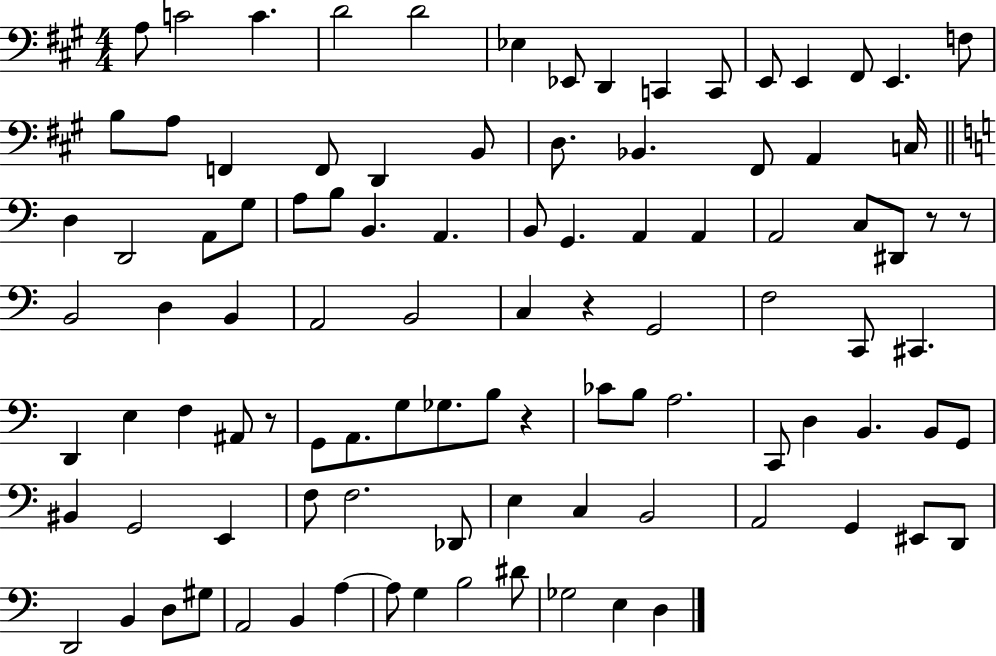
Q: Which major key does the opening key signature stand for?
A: A major